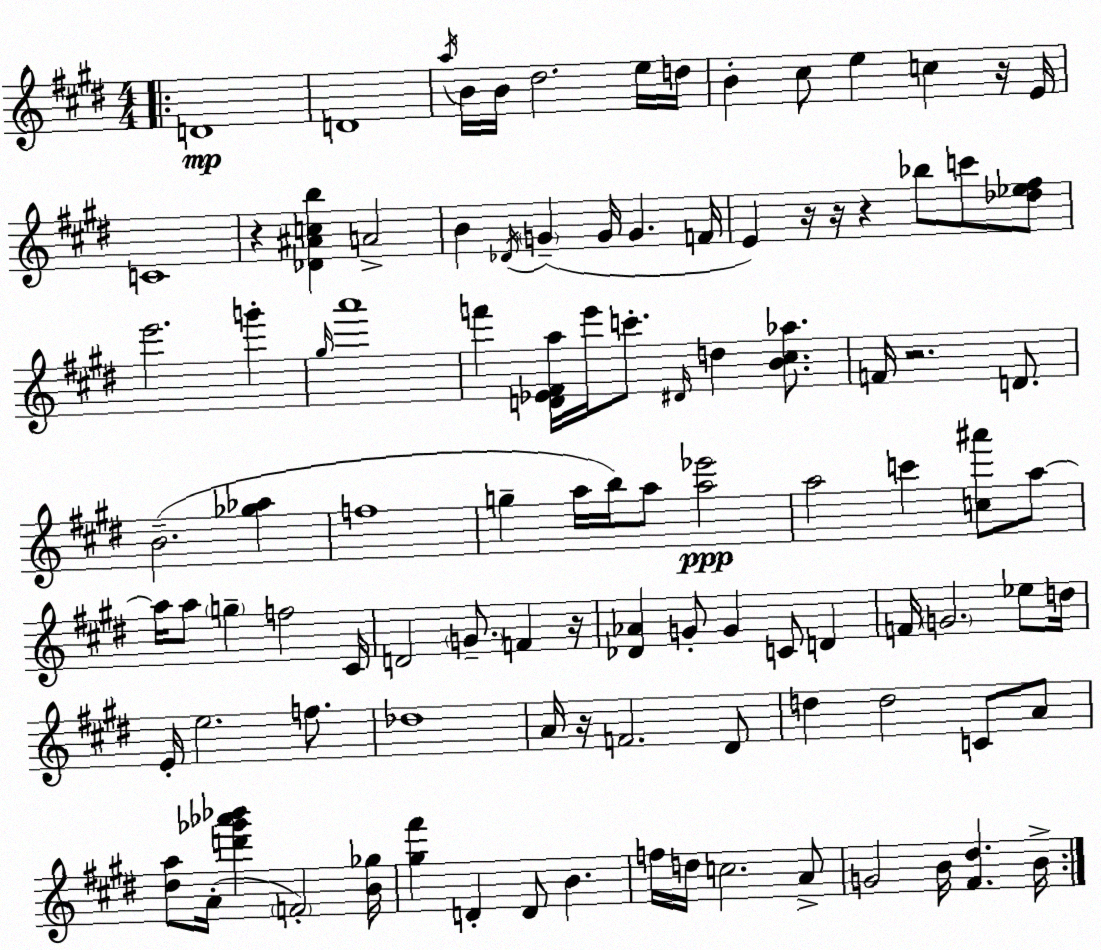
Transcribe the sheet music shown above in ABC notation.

X:1
T:
M:4/4
L:1/8
K:E
|: !mp!=D8 | =D8 | {/a/2} B/2 B/2 d6 e/2 =d/2 | .B2 c e2 =c2 z/2 E/2 |
=C8 | z2 [_D^A=cb]2 !accent!=A4 | B2 {/_D/2} (!tenuto!=G2 =G/2 =G3 =F/2 | E2) z/2 z/2 z2 _b =c' [_d_ef] |
e'6 .=g'2 | {g/2} a'8 | =f'2 [=D_E^Fa]/2 =e'/2 .=c'3/2 {^D/2} =d2 [B^c_a]3/2 | =F/2 z6 =D3/2 |
(!tenuto!B6 [_g_a]2 | =f8 | !tenuto!=g2 a/2 b/2) a !ppp![a_e']4 | a4 =c'2 [=c^a'] =a- |
a/2 a !tenuto!=g2 =f4 C/2 | =D4 !tenuto!=G3/2 =F2 z/2 | [_D_A]2 .=G =G2 =C =D2 | =F/2 =G6 _e =d/2 |
.E/2 e6 =f3/2 | _d8 | A/2 z/2 =F6 D | =d2 =d4 =C A |
[da] (.A/2 [=d'_g'_a'_b']2 .=F4) [=B_g]/2 | [gf']2 .=D2 =D B3 | =f/2 =d/2 =c6 !accent!A | =G4 B/2 [Fd]3 !accent!B/2 :|